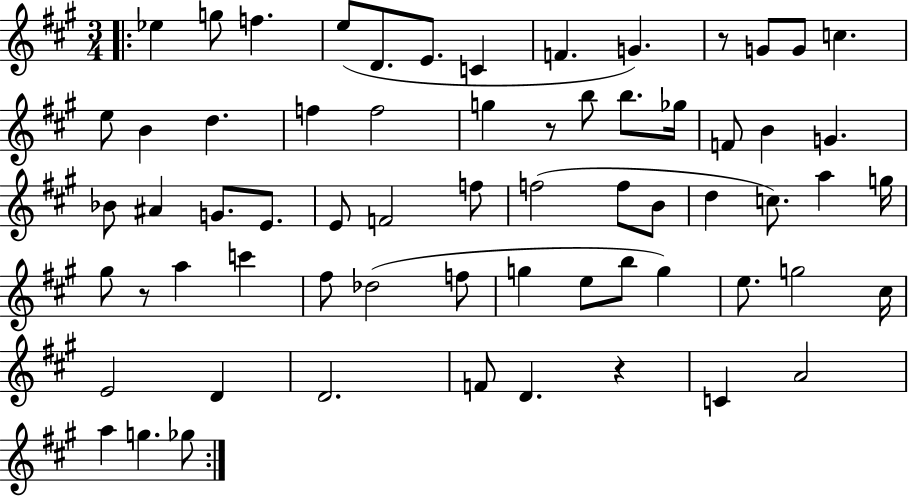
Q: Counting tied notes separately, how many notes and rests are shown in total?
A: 65